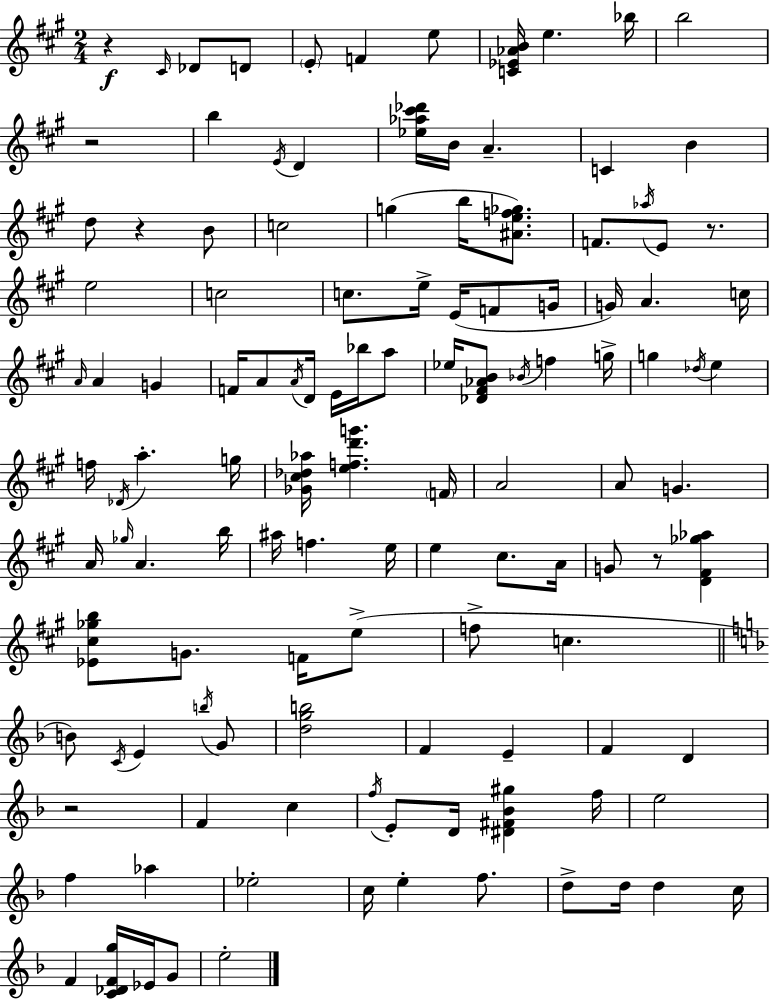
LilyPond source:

{
  \clef treble
  \numericTimeSignature
  \time 2/4
  \key a \major
  r4\f \grace { cis'16 } des'8 d'8 | \parenthesize e'8-. f'4 e''8 | <c' ees' aes' b'>16 e''4. bes''16 | b''2 | \break r2 | b''4 \acciaccatura { e'16 } d'4 | <ees'' aes'' cis''' des'''>16 b'16 a'4.-- | c'4 b'4 | \break d''8 r4 b'8 | c''2 | g''4( b''16 <ais' e'' f'' ges''>8.) | f'8. \acciaccatura { aes''16 } e'8 r8. | \break e''2 | c''2 | c''8. e''16-> e'16( f'8 g'16 | g'16) a'4. c''16 | \break \grace { a'16 } a'4 g'4 | f'16 a'8 \acciaccatura { a'16 } d'16 e'16 bes''16 a''8 | ees''16 <des' fis' aes' b'>8 \acciaccatura { bes'16 } f''4 g''16-> | g''4 \acciaccatura { des''16 } e''4 | \break f''16 \acciaccatura { des'16 } a''4.-. g''16 | <ges' cis'' des'' aes''>16 <e'' f'' d''' g'''>4. \parenthesize f'16 | a'2 | a'8 g'4. | \break a'16 \grace { ges''16 } a'4. b''16 | ais''16 f''4. e''16 | e''4 cis''8. a'16 | g'8 r8 <d' fis' ges'' aes''>4 | \break <ees' cis'' ges'' b''>8 g'8. f'16 e''8->( | f''8-> c''4. | \bar "||" \break \key f \major b'8) \acciaccatura { c'16 } e'4 \acciaccatura { b''16 } g'8 | <d'' g'' b''>2 | f'4 e'4-- | f'4 d'4 | \break r2 | f'4 c''4 | \acciaccatura { f''16 } e'8-. d'16 <dis' fis' bes' gis''>4 f''16 | e''2 | \break f''4 aes''4 | ees''2-. | c''16 e''4-. f''8. | d''8-> d''16 d''4 c''16 | \break f'4 <c' des' f' g''>16 ees'16 g'8 | e''2-. | \bar "|."
}